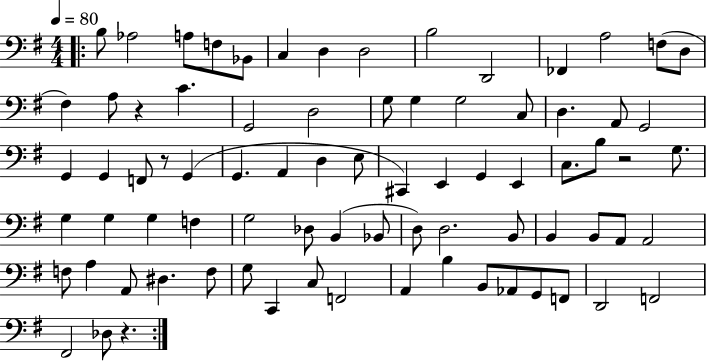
X:1
T:
M:4/4
L:1/8
Q:1/4=80
K:G clef=bass
|: B, _A,4 =A, =F, _B,, | C,2 D,2 D,4 | B,4 D,,4 | _F,,2 A,4 (=F, D, |
F,2) A, z2 C3 | G,,4 D,4 | G, G,2 G,4 C, | D,3 A,, G,,4 |
G,,2 G,,2 =F,, z (G,,2 | G,,3 A,,2 D,2 E, | ^C,,2) E,,2 G,,2 E,,2 | C,3/2 B, z4 G,3/2 |
G,2 G,2 G,2 =F,2 | G,4 _D, (B,,2 _B,, | D,) D,6 B,, | B,,2 B,, A,, A,,4 |
=F, A,2 A,, ^D,3 =F, | G, C,,2 C, =F,,4 | A,,2 B,2 B,, _A,, G,, =F,, | D,,4 =F,,4 |
F,,4 _D, z3 :|